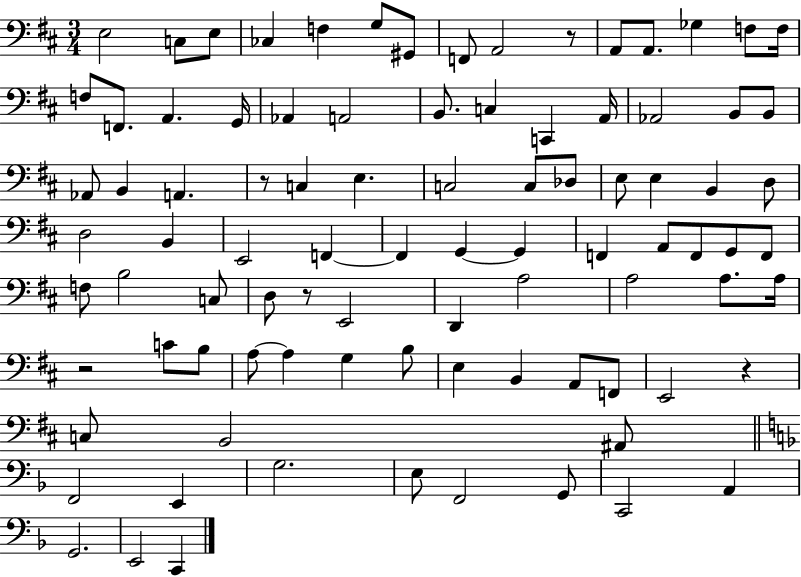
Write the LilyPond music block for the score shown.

{
  \clef bass
  \numericTimeSignature
  \time 3/4
  \key d \major
  e2 c8 e8 | ces4 f4 g8 gis,8 | f,8 a,2 r8 | a,8 a,8. ges4 f8 f16 | \break f8 f,8. a,4. g,16 | aes,4 a,2 | b,8. c4 c,4 a,16 | aes,2 b,8 b,8 | \break aes,8 b,4 a,4. | r8 c4 e4. | c2 c8 des8 | e8 e4 b,4 d8 | \break d2 b,4 | e,2 f,4~ | f,4 g,4~ g,4 | f,4 a,8 f,8 g,8 f,8 | \break f8 b2 c8 | d8 r8 e,2 | d,4 a2 | a2 a8. a16 | \break r2 c'8 b8 | a8~ a4 g4 b8 | e4 b,4 a,8 f,8 | e,2 r4 | \break c8 b,2 ais,8 | \bar "||" \break \key d \minor f,2 e,4 | g2. | e8 f,2 g,8 | c,2 a,4 | \break g,2. | e,2 c,4 | \bar "|."
}